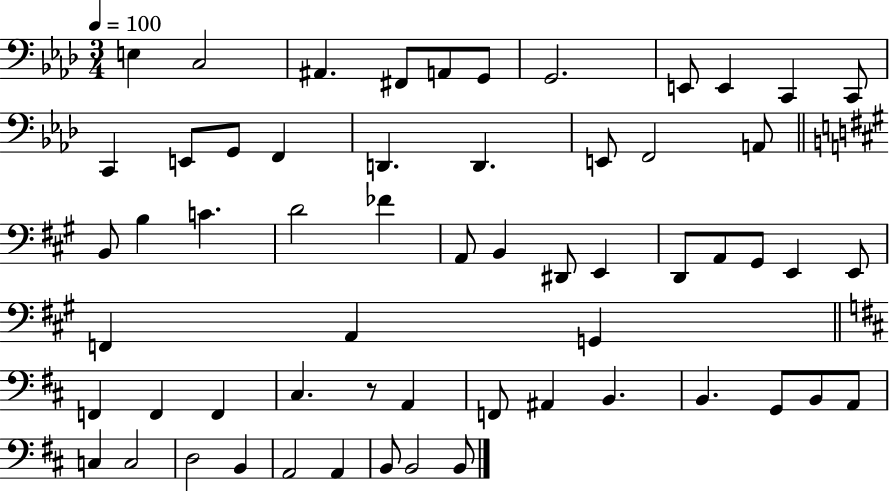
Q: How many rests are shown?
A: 1